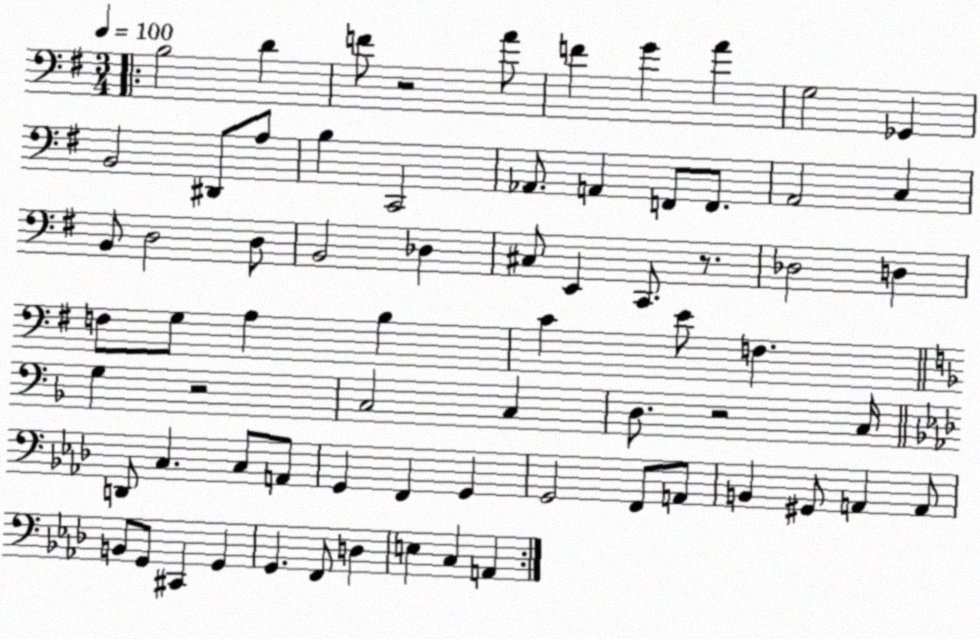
X:1
T:
M:3/4
L:1/8
Q:1/4=100
K:G clef=bass
|: B,4 D2 | =F z4 A | =F2 G2 A2 | G,4 _G,,2 |
B,,4 ^D,, A, | B,2 C,,4 | _A,,3/2 =A,,2 =F,, =F,,3/2 | A,,4 C,2 |
B,, D,4 D, | B,,4 _D,2 | ^C, E,,2 =C,,3/2 z3/2 | _D,4 =D,2 |
=F, G, A,2 B,2 | C2 E =F,3 ||
K:F clef=bass
G,2 z4 | C,4 C,2 | D,3/2 z4 C,/2 ||
K:Fm clef=bass
=D,, C,3 C, =A,, | G,,2 F,,2 G,,2 | G,,4 F,, =A,, | =B,,2 ^G,, =A,,2 =A,, |
=B,, G,, ^C,,2 G,,2 | G,,3 F,, =D,2 | =E,2 C,2 =A,,2 :|